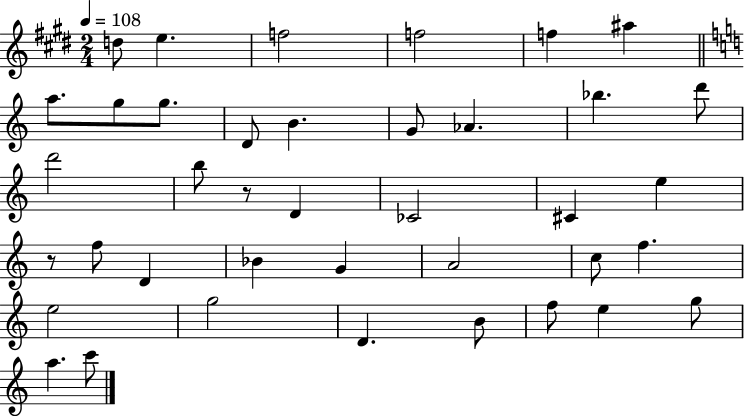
X:1
T:
M:2/4
L:1/8
Q:1/4=108
K:E
=d e3 | =f4 | =f4 | =f2 ^a2 ||
K:C
a3/2 g g3/2 | D B3 | G _A3 | _b3 d' |
d'4 | b z D2 | _C4 | ^C2 e2 |
z f D2 | _B2 G2 | A4 | c f3 |
e4 | g4 | D3 B | f e2 g |
a3 c' |]